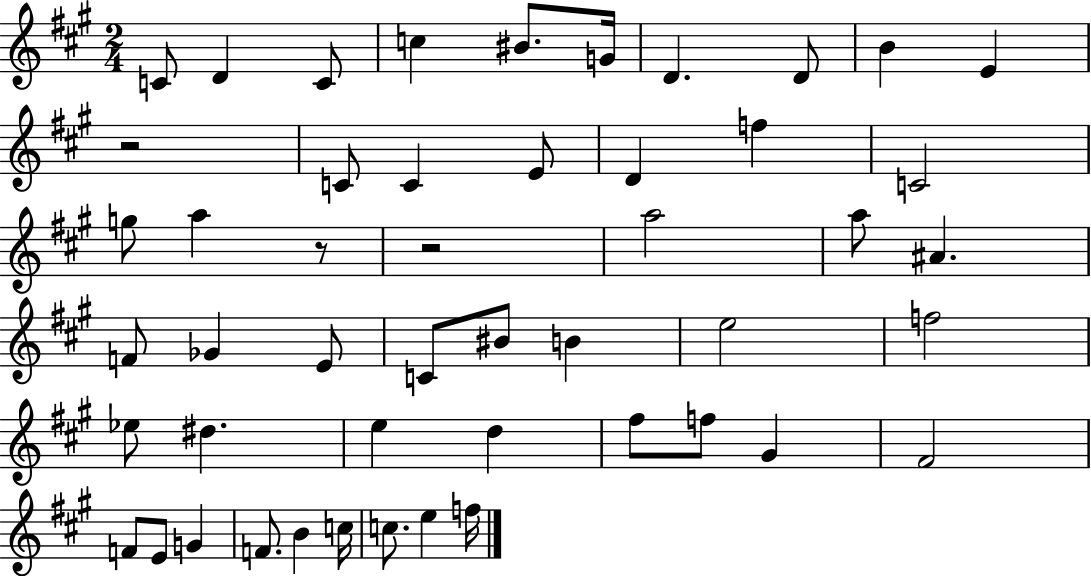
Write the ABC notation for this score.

X:1
T:
M:2/4
L:1/8
K:A
=C D2 =C | =c2 ^B3/2 =G/2 | D3 D | B2 E2 |
z4 | =C =C2 E | D2 =f2 | =C4 |
=g a2 z | z4 | a4 | a ^A3 |
=F _G2 E | =C ^B =B2 | e4 | =f4 |
_e ^d3 | e2 d2 | f =f G2 | F4 |
=F E =G2 | =F3/2 B2 =c/2 | =c3/2 e2 =f/2 |]